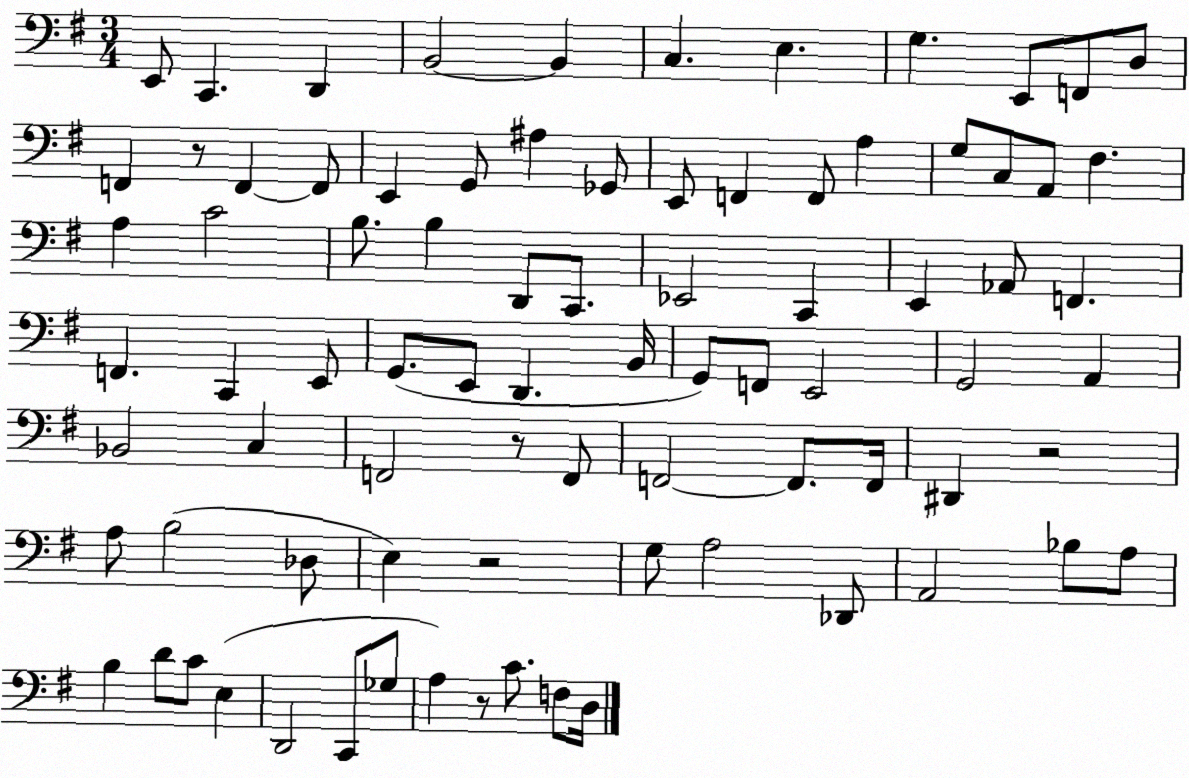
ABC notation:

X:1
T:
M:3/4
L:1/8
K:G clef=bass
E,, C,,3 D,,2 | B,,4- B,,2 | C,3 E,3 | G,3 E,, =F,, D, |
=F,,2 z =F,,2- =F,, | E,,2 G,, ^A,2 _G,, | E,, =F,,2 =F,, A,2 | G, C, A,, F,3 |
A,2 C4 | B,3/2 B,2 D,, C,,3/2 | _E,,4 C,,2 | E,,2 _A,, =F,,3 |
=F,,3 C,,2 E,, | (G,,3/2 E,, D,,3 B,,/2 | G,,) =F,, E,,4 | G,,4 A,,2 |
_B,,4 C,2 | =F,,4 z =F,, | =F,,4- =F,,3/2 =F,,/2 | ^D,,2 z4 |
A, (B,4 _D, | E,2) z4 | G, A,4 _D,, | A,,4 _B, A, |
B,2 D C (E,2 | D,,4 C,, _G, | A,2) z C3/2 =F, D,/2 |]